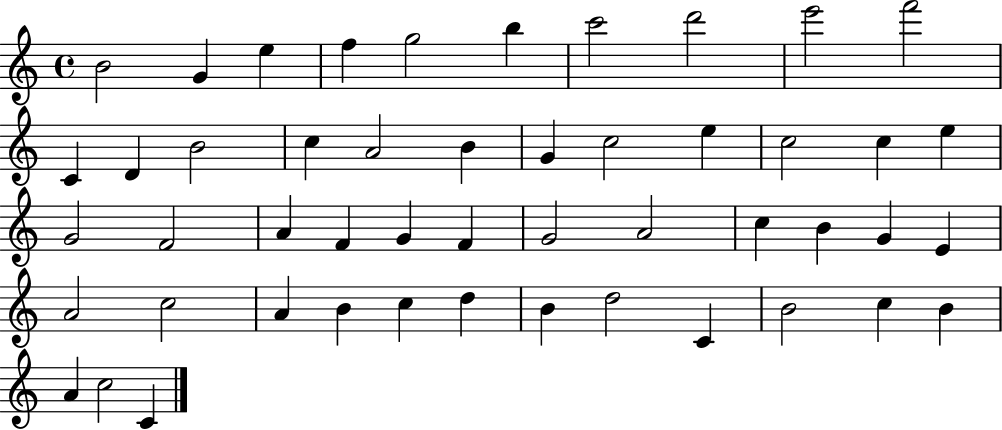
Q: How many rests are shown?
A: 0